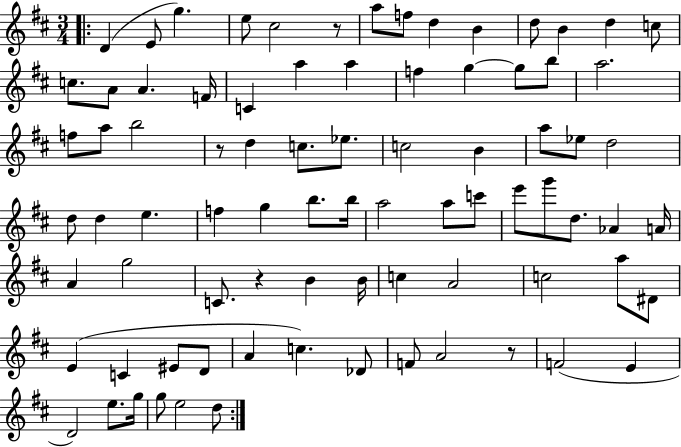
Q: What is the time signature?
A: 3/4